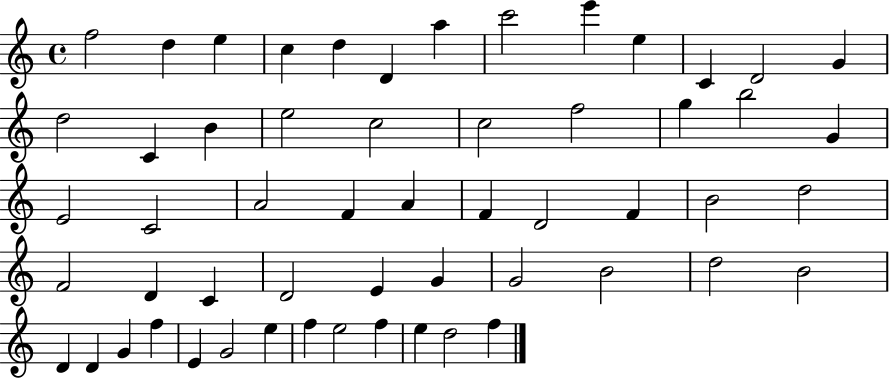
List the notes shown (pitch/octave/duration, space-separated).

F5/h D5/q E5/q C5/q D5/q D4/q A5/q C6/h E6/q E5/q C4/q D4/h G4/q D5/h C4/q B4/q E5/h C5/h C5/h F5/h G5/q B5/h G4/q E4/h C4/h A4/h F4/q A4/q F4/q D4/h F4/q B4/h D5/h F4/h D4/q C4/q D4/h E4/q G4/q G4/h B4/h D5/h B4/h D4/q D4/q G4/q F5/q E4/q G4/h E5/q F5/q E5/h F5/q E5/q D5/h F5/q